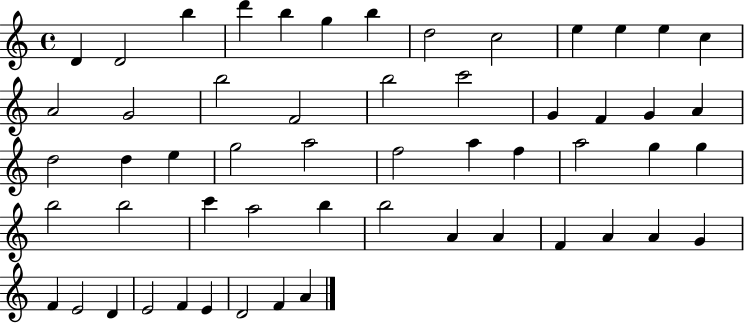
X:1
T:
M:C
L:1/8
K:C
D2 D4 b2 | d'2 b2 g2 b2 | d4 c4 | e2 e2 e2 c2 |
A4 G4 | b4 F4 | b4 c'4 | G2 F2 G2 A2 |
d4 d2 e2 | g4 a4 | f4 a2 f2 | a4 g2 g2 |
b4 b4 | c'2 a4 b2 | b4 A2 A2 | F2 A2 A2 G2 |
F2 E4 D2 | E4 F2 E2 | D4 F2 A2 |]